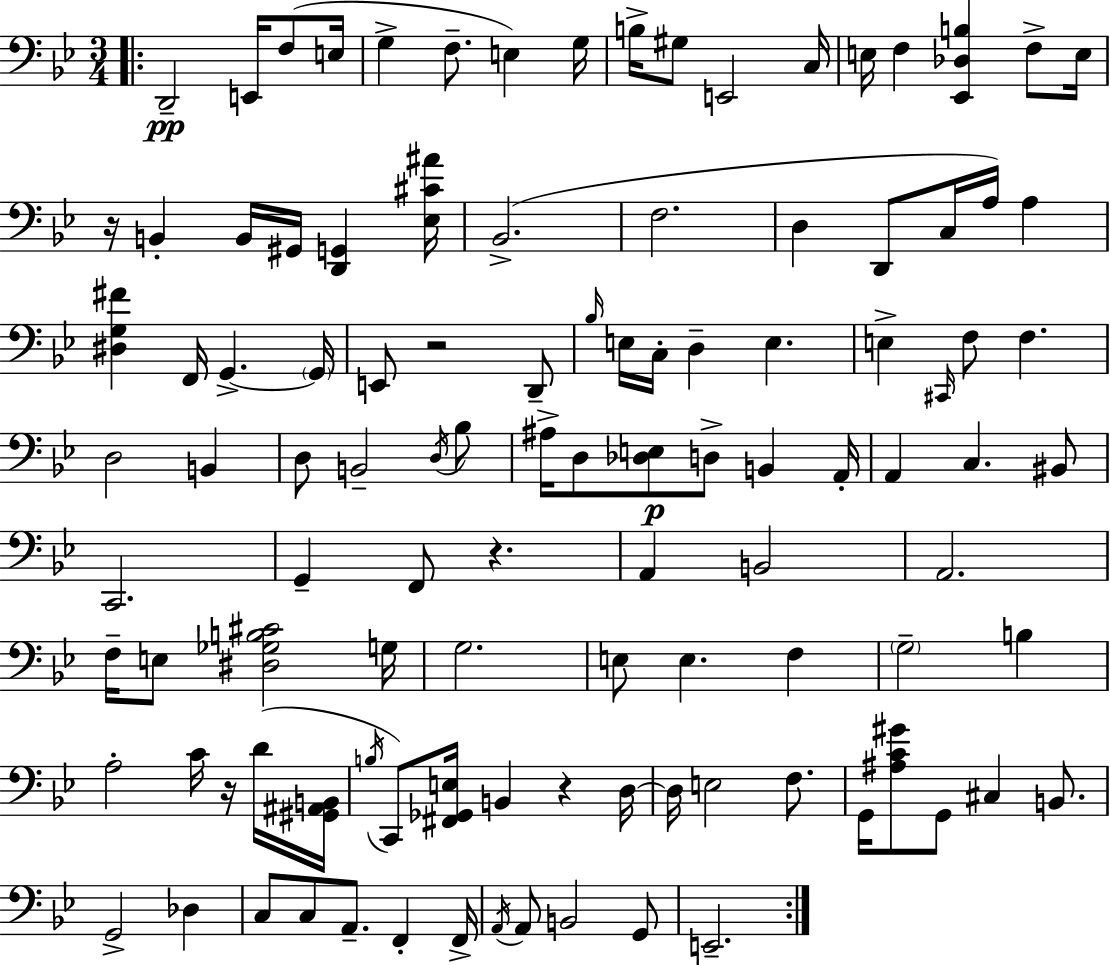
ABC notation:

X:1
T:
M:3/4
L:1/8
K:Gm clef=bass
|: !pp!!tenuto!D,,4 =E,,/2 (F, =E,/2 | !accent!G,2 !tenuto!F,3/2 =E,2) G,/2 | !accent!=B,/2 ^G, =E,,4 C,/2 | =E,/2 F,2 [_E,,_D,=B,]2 !accent!F, =E,/2 |
z/2 .=B,,2 =B,,/2 ^G,,/2 [D,,=G,,]2 [E,^C^A]/2 | (!accent!B,,6 | F,6 | D,2 D,, C,/2 A,/2) A,2 |
[^D,G,^F]2 =F,,/2 !accent!G,,3- G,,/2 | =E,, z4 !tenuto!D,, | {B,/2} =E,/2 .C,/2 !tenuto!D,2 =E,3 | !accent!=E,2 {^C,,/2} F, F,3 |
D,4 =B,,2 | D, !tenuto!=B,,4 {/D,/2} _B, | !accent!^A,/2 D, !p![_D,=E,] !accent!=D, =B,,2 .=A,,/2 | A,,2 C,3 ^B,, |
C,,6 | !tenuto!G,,2 F,, z3 | A,,2 =B,,4 | A,,6 |
!tenuto!F,/2 =E, [^D,_G,=B,^C]4 =G,/2 | G,6 | =E, =E,3 F,2 | !tenuto!G,4 =B,2 |
.A,4 C/2 z/2 (D/2 [^G,,^A,,=B,,]/2 | {/=B,/2} C,,) [^F,,_G,,=E,]/2 =B,,2 z2 D,/2- | D,/2 =E,4 F,3/2 | G,,/2 [^A,C^G] =G,, ^C,2 =B,,3/2 |
!accent!G,,4 _D,2 | C, C, !tenuto!A,,3/2 .F,,2 !accent!F,,/2 | {/A,,/2} A,, =B,,4 G,, | !tenuto!=E,,6 :|